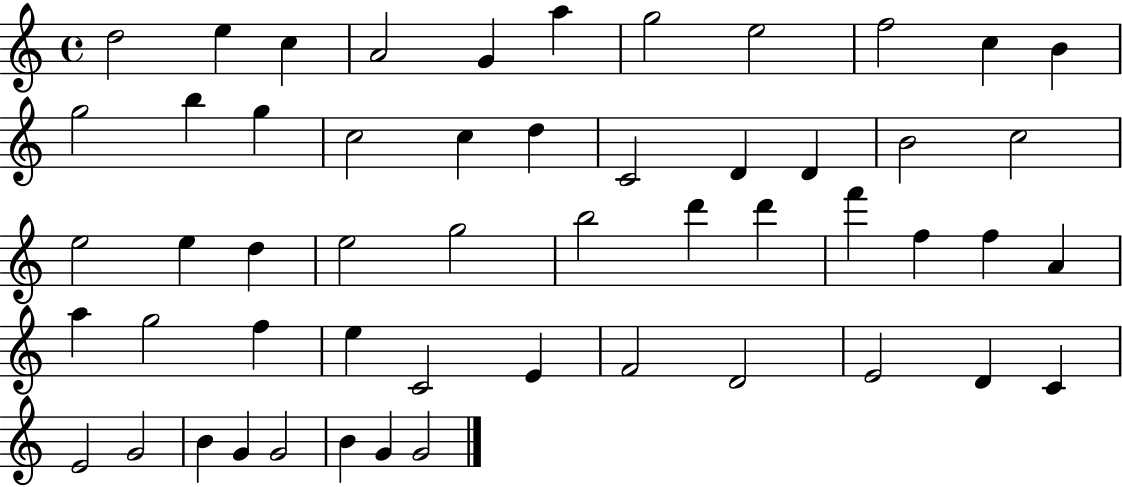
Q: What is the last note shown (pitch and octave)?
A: G4